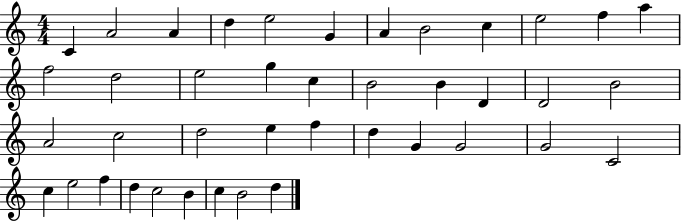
C4/q A4/h A4/q D5/q E5/h G4/q A4/q B4/h C5/q E5/h F5/q A5/q F5/h D5/h E5/h G5/q C5/q B4/h B4/q D4/q D4/h B4/h A4/h C5/h D5/h E5/q F5/q D5/q G4/q G4/h G4/h C4/h C5/q E5/h F5/q D5/q C5/h B4/q C5/q B4/h D5/q